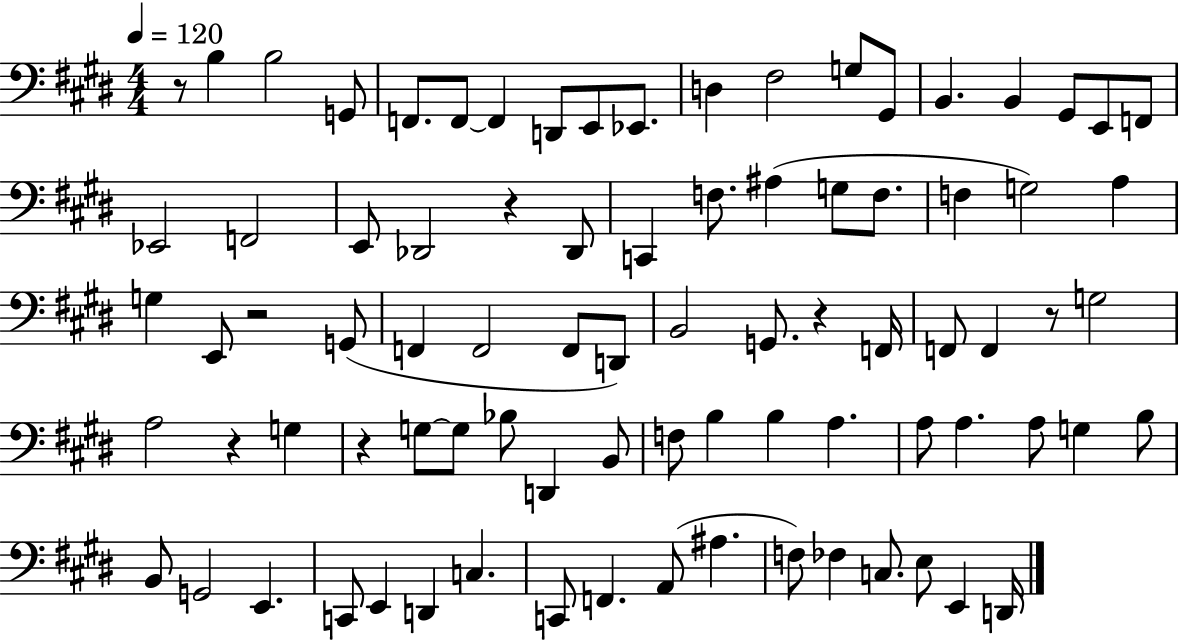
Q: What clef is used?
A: bass